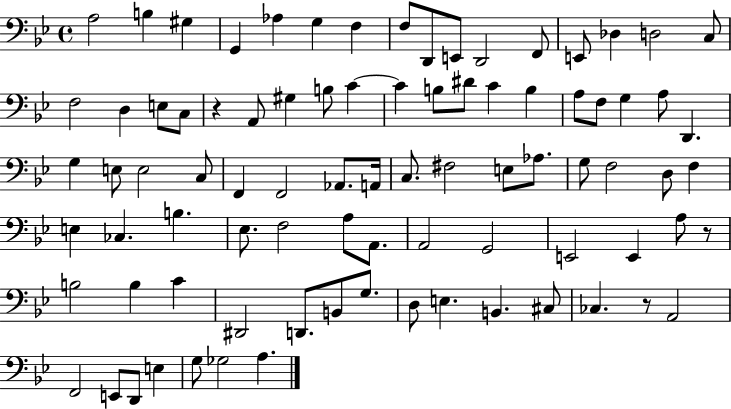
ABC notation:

X:1
T:
M:C
L:1/8
K:Bb clef=bass
A,4 =B,2 ^G,2 | G,,2 _A,2 G,2 F,2 | F, D,, =E,, D,,4 F,, | =E,, _D,2 =D,4 C, |
F,4 D,2 =E, C, | z2 A,, ^G,2 =B, C2- | C2 =B, ^D C2 =B,2 | A, F, G,2 A, D,,3 |
G,2 =E, =E,4 C, | F,,2 F,,4 _A,,3/2 =A,,/2 | C,3/2 ^F,4 =E, _A,3/2 | G, F,4 D, F,2 |
=E,2 _C,3 =B,3 | E,3/2 F,4 A, A,,3/2 | A,,4 G,,4 | =E,,4 =E,,2 A, z |
=B,4 =B,2 C2 | ^D,,4 =D,,3/2 =B,, G,3/2 | D, =E,3 =B,,3 ^C, | _C,3 z A,,4 |
F,,4 =E,, D,, =E,2 | G, _G,4 A,3 |]